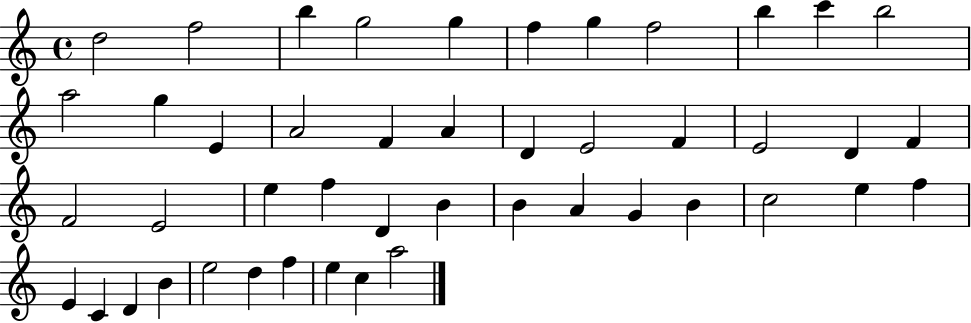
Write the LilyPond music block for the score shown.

{
  \clef treble
  \time 4/4
  \defaultTimeSignature
  \key c \major
  d''2 f''2 | b''4 g''2 g''4 | f''4 g''4 f''2 | b''4 c'''4 b''2 | \break a''2 g''4 e'4 | a'2 f'4 a'4 | d'4 e'2 f'4 | e'2 d'4 f'4 | \break f'2 e'2 | e''4 f''4 d'4 b'4 | b'4 a'4 g'4 b'4 | c''2 e''4 f''4 | \break e'4 c'4 d'4 b'4 | e''2 d''4 f''4 | e''4 c''4 a''2 | \bar "|."
}